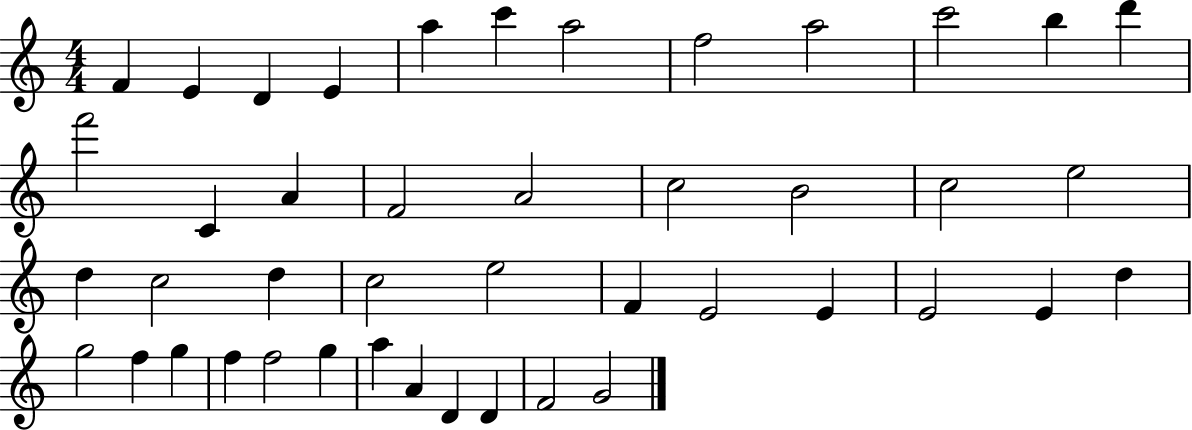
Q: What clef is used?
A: treble